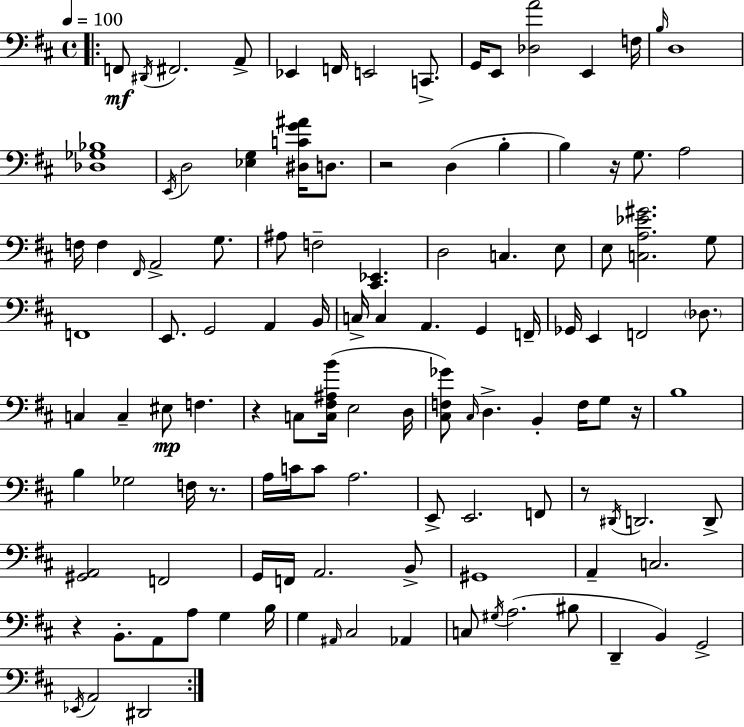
{
  \clef bass
  \time 4/4
  \defaultTimeSignature
  \key d \major
  \tempo 4 = 100
  \repeat volta 2 { \bar ".|:" f,8\mf \acciaccatura { dis,16 } fis,2. a,8-> | ees,4 f,16 e,2 c,8.-> | g,16 e,8 <des a'>2 e,4 f16 | \grace { b16 } d1 | \break <des ges bes>1 | \acciaccatura { e,16 } d2 <ees g>4 <dis c' g' ais'>16 d8. | r2 d4( b4-. | b4) r16 g8. a2 | \break f16 f4 \grace { fis,16 } a,2-> g8. | ais8 f2-- <cis, ees,>4. | d2 c4. e8 | e8 <c a ees' gis'>2. g8 | \break f,1 | e,8. g,2 a,4 b,16 | c16-> c4 a,4. g,4 f,16-- | ges,16 e,4 f,2 \parenthesize des8. | \break c4 c4-- eis8\mp f4. | r4 c8 <c fis ais b'>16( e2 d16 | <cis f ges'>8) \grace { cis16 } d4.-> b,4-. f16 g8 r16 | b1 | \break b4 ges2 f16 r8. | a16 c'16 c'8 a2. | e,8-> e,2. f,8 | r8 \acciaccatura { dis,16 } d,2. d,8-> | \break <gis, a,>2 f,2 | g,16 f,16 a,2. b,8-> | gis,1 | a,4-- c2. | \break r4 b,8.-. a,8 a8 g4 b16 | g4 \grace { ais,16 } cis2 aes,4 | c8 \acciaccatura { gis16 } a2.( bis8 | d,4-- b,4) g,2-> | \break \acciaccatura { ees,16 } a,2 dis,2 | }
}